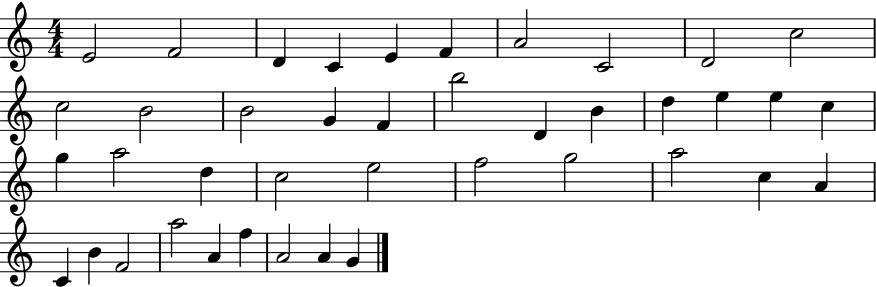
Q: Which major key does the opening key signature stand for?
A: C major